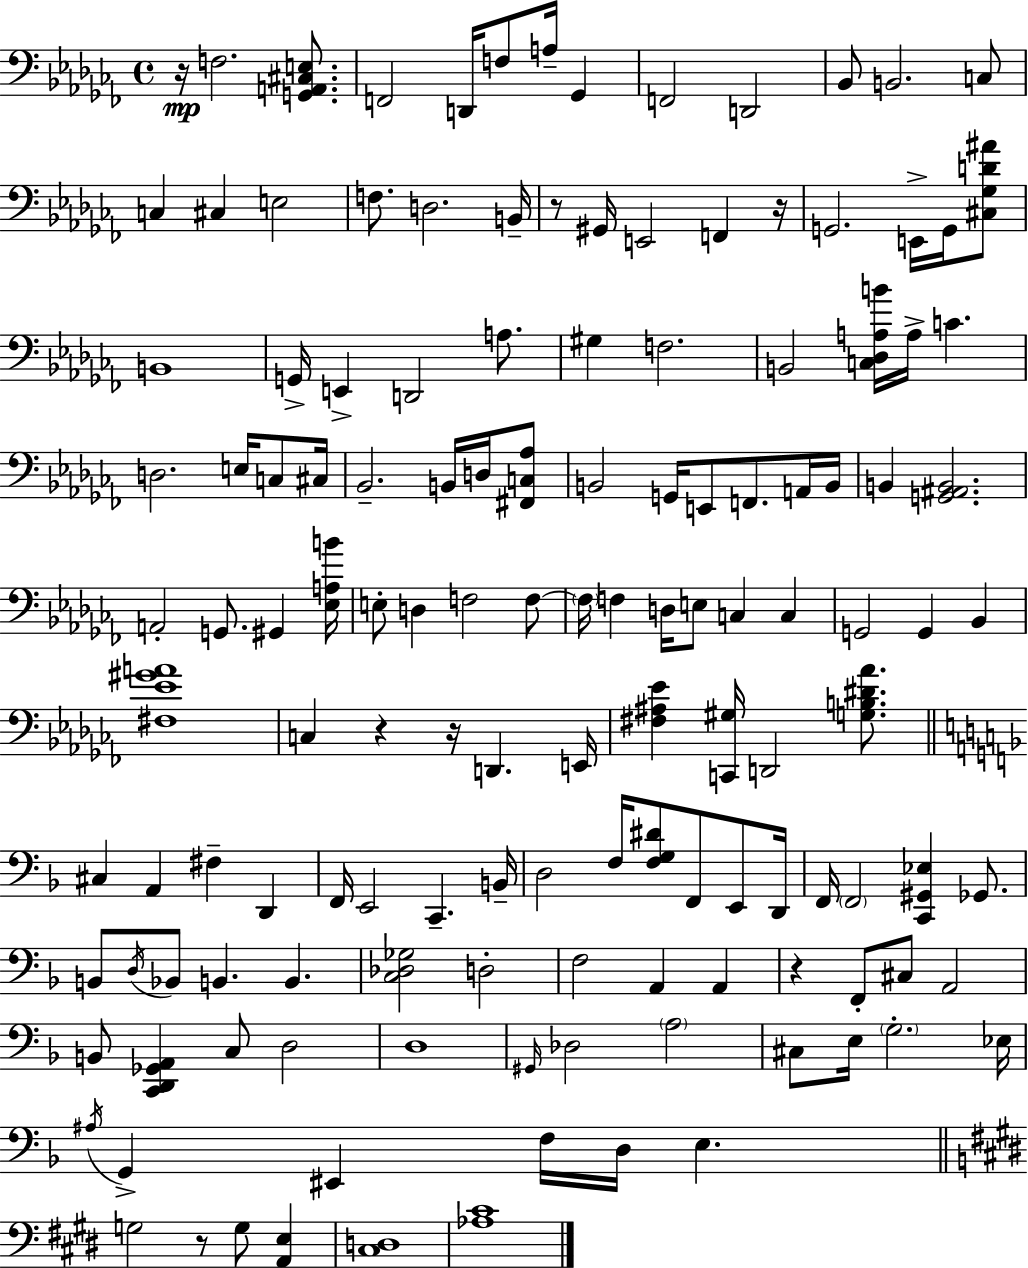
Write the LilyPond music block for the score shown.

{
  \clef bass
  \time 4/4
  \defaultTimeSignature
  \key aes \minor
  r16\mp f2. <g, a, cis e>8. | f,2 d,16 f8 a16-- ges,4 | f,2 d,2 | bes,8 b,2. c8 | \break c4 cis4 e2 | f8. d2. b,16-- | r8 gis,16 e,2 f,4 r16 | g,2. e,16-> g,16 <cis ges d' ais'>8 | \break b,1 | g,16-> e,4-> d,2 a8. | gis4 f2. | b,2 <c des a b'>16 a16-> c'4. | \break d2. e16 c8 cis16 | bes,2.-- b,16 d16 <fis, c aes>8 | b,2 g,16 e,8 f,8. a,16 b,16 | b,4 <g, ais, b,>2. | \break a,2-. g,8. gis,4 <ees a b'>16 | e8-. d4 f2 f8~ | \parenthesize f16 f4 d16 e8 c4 c4 | g,2 g,4 bes,4 | \break <fis ees' gis' a'>1 | c4 r4 r16 d,4. e,16 | <fis ais ees'>4 <c, gis>16 d,2 <g b dis' aes'>8. | \bar "||" \break \key d \minor cis4 a,4 fis4-- d,4 | f,16 e,2 c,4.-- b,16-- | d2 f16 <f g dis'>8 f,8 e,8 d,16 | f,16 \parenthesize f,2 <c, gis, ees>4 ges,8. | \break b,8 \acciaccatura { d16 } bes,8 b,4. b,4. | <c des ges>2 d2-. | f2 a,4 a,4 | r4 f,8-. cis8 a,2 | \break b,8 <c, d, ges, a,>4 c8 d2 | d1 | \grace { gis,16 } des2 \parenthesize a2 | cis8 e16 \parenthesize g2.-. ees16 | \break \acciaccatura { ais16 } g,4-> eis,4 f16 d16 e4. | \bar "||" \break \key e \major g2 r8 g8 <a, e>4 | <cis d>1 | <aes cis'>1 | \bar "|."
}